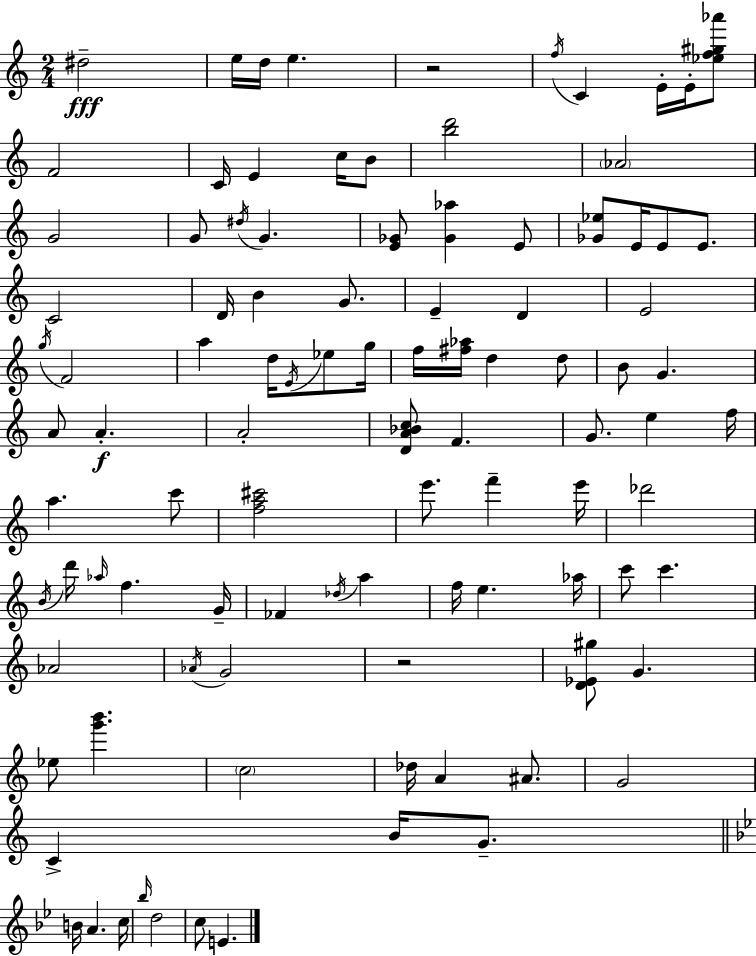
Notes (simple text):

D#5/h E5/s D5/s E5/q. R/h {F5/s} C4/q E4/s E4/s [Eb5,F5,G#5,Ab6]/e F4/h C4/s E4/q C5/s B4/e [B5,D6]/h Ab4/h G4/h G4/e {D#5/s} G4/q. [E4,Gb4]/e [Gb4,Ab5]/q E4/e [Gb4,Eb5]/e E4/s E4/e E4/e. C4/h D4/s B4/q G4/e. E4/q D4/q E4/h {G5/s} F4/h A5/q D5/s {E4/s} Eb5/e G5/s F5/s [F#5,Ab5]/s D5/q D5/e B4/e G4/q. A4/e A4/q. A4/h [D4,A4,Bb4,C5]/e F4/q. G4/e. E5/q F5/s A5/q. C6/e [F5,A5,C#6]/h E6/e. F6/q E6/s Db6/h {B4/s} D6/s {Ab5/s} F5/q. G4/s Fb4/q {Db5/s} A5/q F5/s E5/q. Ab5/s C6/e C6/q. Ab4/h {Ab4/s} G4/h R/h [D4,Eb4,G#5]/e G4/q. Eb5/e [G6,B6]/q. C5/h Db5/s A4/q A#4/e. G4/h C4/q B4/s G4/e. B4/s A4/q. C5/s {Bb5/s} D5/h C5/e E4/q.